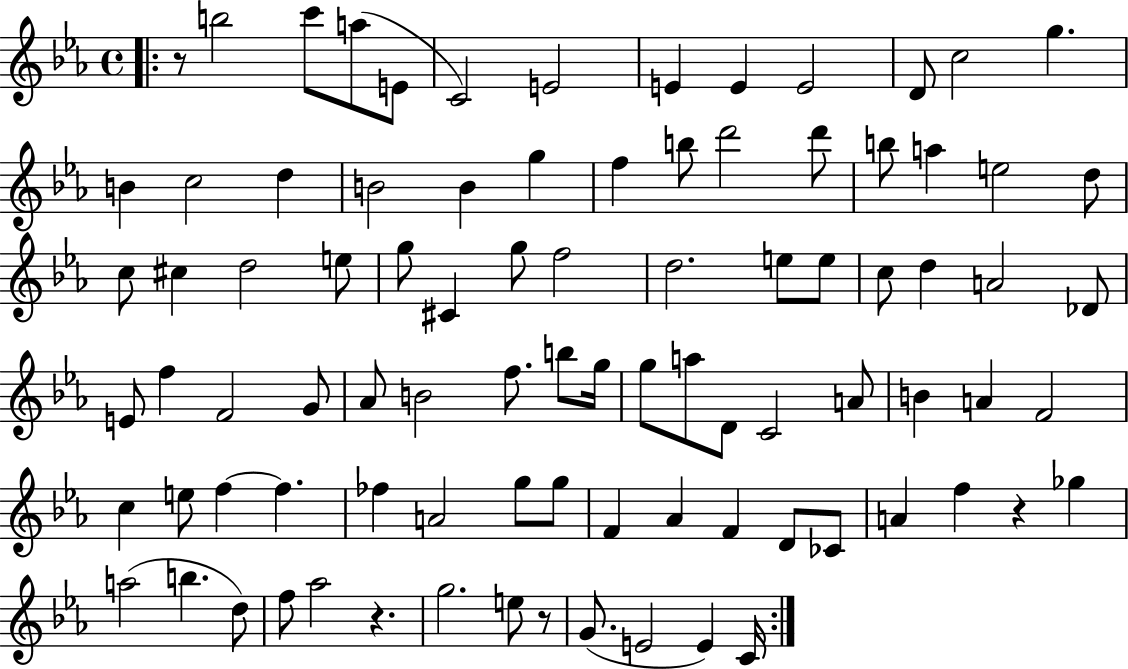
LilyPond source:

{
  \clef treble
  \time 4/4
  \defaultTimeSignature
  \key ees \major
  \repeat volta 2 { \bar ".|:" r8 b''2 c'''8 a''8( e'8 | c'2) e'2 | e'4 e'4 e'2 | d'8 c''2 g''4. | \break b'4 c''2 d''4 | b'2 b'4 g''4 | f''4 b''8 d'''2 d'''8 | b''8 a''4 e''2 d''8 | \break c''8 cis''4 d''2 e''8 | g''8 cis'4 g''8 f''2 | d''2. e''8 e''8 | c''8 d''4 a'2 des'8 | \break e'8 f''4 f'2 g'8 | aes'8 b'2 f''8. b''8 g''16 | g''8 a''8 d'8 c'2 a'8 | b'4 a'4 f'2 | \break c''4 e''8 f''4~ f''4. | fes''4 a'2 g''8 g''8 | f'4 aes'4 f'4 d'8 ces'8 | a'4 f''4 r4 ges''4 | \break a''2( b''4. d''8) | f''8 aes''2 r4. | g''2. e''8 r8 | g'8.( e'2 e'4) c'16 | \break }
}